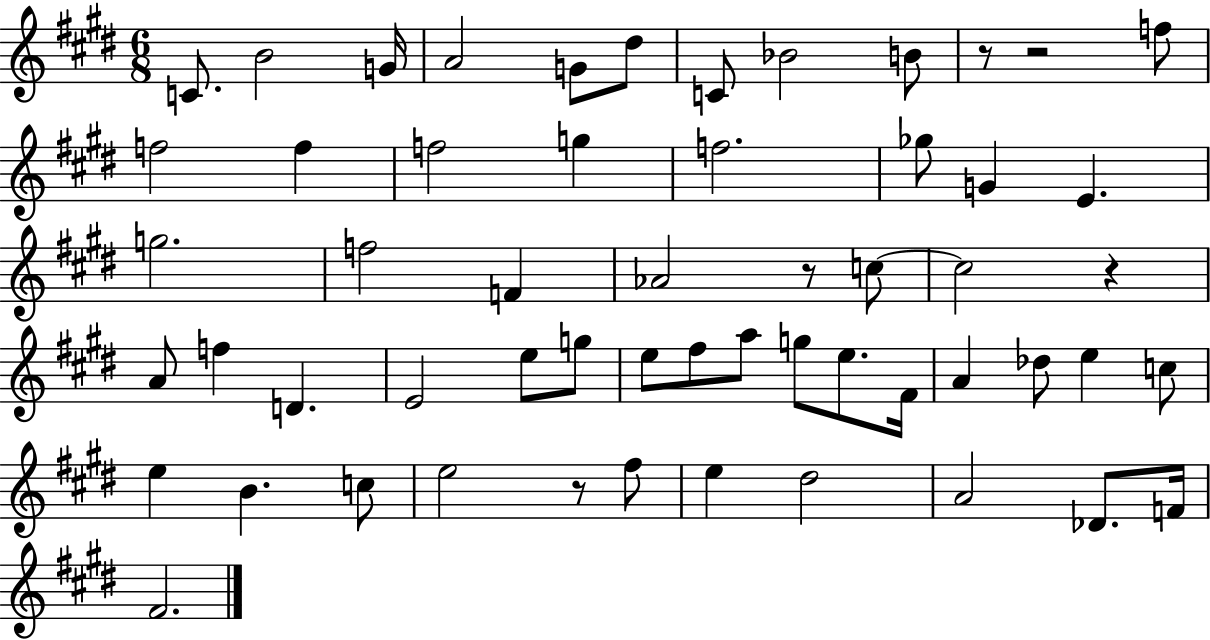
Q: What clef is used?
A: treble